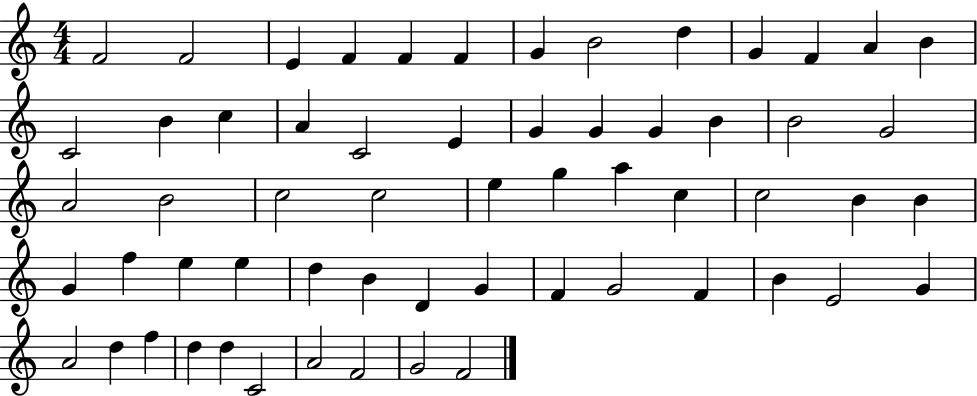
F4/h F4/h E4/q F4/q F4/q F4/q G4/q B4/h D5/q G4/q F4/q A4/q B4/q C4/h B4/q C5/q A4/q C4/h E4/q G4/q G4/q G4/q B4/q B4/h G4/h A4/h B4/h C5/h C5/h E5/q G5/q A5/q C5/q C5/h B4/q B4/q G4/q F5/q E5/q E5/q D5/q B4/q D4/q G4/q F4/q G4/h F4/q B4/q E4/h G4/q A4/h D5/q F5/q D5/q D5/q C4/h A4/h F4/h G4/h F4/h